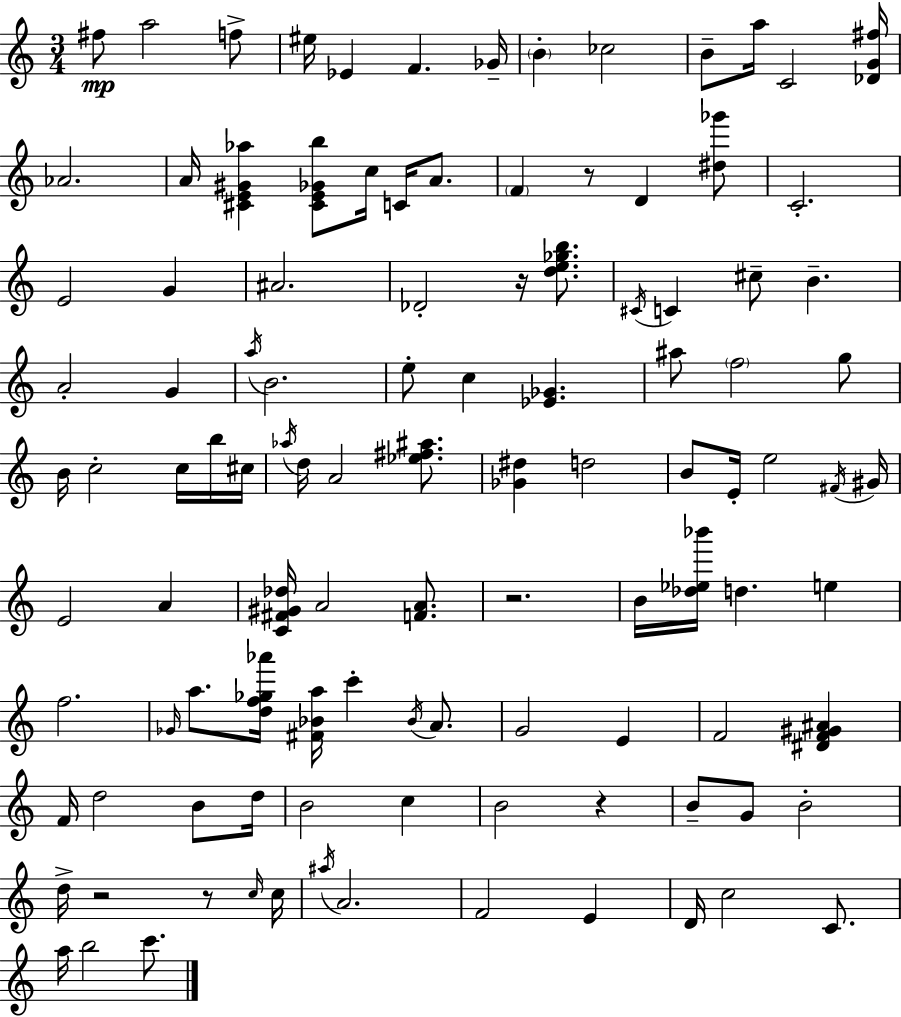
F#5/e A5/h F5/e E#5/s Eb4/q F4/q. Gb4/s B4/q Cb5/h B4/e A5/s C4/h [Db4,G4,F#5]/s Ab4/h. A4/s [C#4,E4,G#4,Ab5]/q [C#4,E4,Gb4,B5]/e C5/s C4/s A4/e. F4/q R/e D4/q [D#5,Gb6]/e C4/h. E4/h G4/q A#4/h. Db4/h R/s [D5,E5,Gb5,B5]/e. {C#4/s} C4/q C#5/e B4/q. A4/h G4/q {A5/s} B4/h. E5/e C5/q [Eb4,Gb4]/q. A#5/e F5/h G5/e B4/s C5/h C5/s B5/s C#5/s {Ab5/s} D5/s A4/h [Eb5,F#5,A#5]/e. [Gb4,D#5]/q D5/h B4/e E4/s E5/h {F#4/s} G#4/s E4/h A4/q [C4,F#4,G#4,Db5]/s A4/h [F4,A4]/e. R/h. B4/s [Db5,Eb5,Bb6]/s D5/q. E5/q F5/h. {Gb4/s} A5/e. [D5,F5,Gb5,Ab6]/s [F#4,Bb4,A5]/s C6/q {Bb4/s} A4/e. G4/h E4/q F4/h [D#4,F4,G#4,A#4]/q F4/s D5/h B4/e D5/s B4/h C5/q B4/h R/q B4/e G4/e B4/h D5/s R/h R/e {C5/s} C5/s {A#5/s} A4/h. F4/h E4/q D4/s C5/h C4/e. A5/s B5/h C6/e.